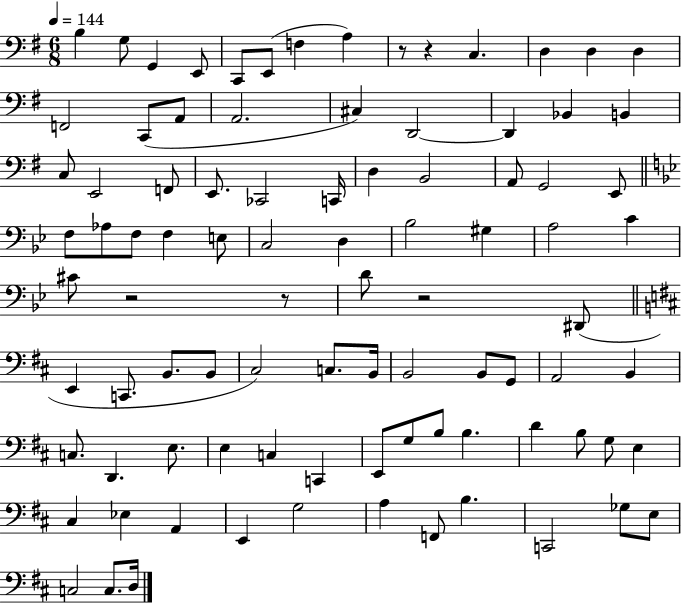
{
  \clef bass
  \numericTimeSignature
  \time 6/8
  \key g \major
  \tempo 4 = 144
  b4 g8 g,4 e,8 | c,8 e,8( f4 a4) | r8 r4 c4. | d4 d4 d4 | \break f,2 c,8( a,8 | a,2. | cis4) d,2~ | d,4 bes,4 b,4 | \break c8 e,2 f,8 | e,8. ces,2 c,16 | d4 b,2 | a,8 g,2 e,8 | \break \bar "||" \break \key bes \major f8 aes8 f8 f4 e8 | c2 d4 | bes2 gis4 | a2 c'4 | \break cis'8 r2 r8 | d'8 r2 dis,8( | \bar "||" \break \key d \major e,4 c,8. b,8. b,8 | cis2) c8. b,16 | b,2 b,8 g,8 | a,2 b,4 | \break c8. d,4. e8. | e4 c4 c,4 | e,8 g8 b8 b4. | d'4 b8 g8 e4 | \break cis4 ees4 a,4 | e,4 g2 | a4 f,8 b4. | c,2 ges8 e8 | \break c2 c8. d16 | \bar "|."
}